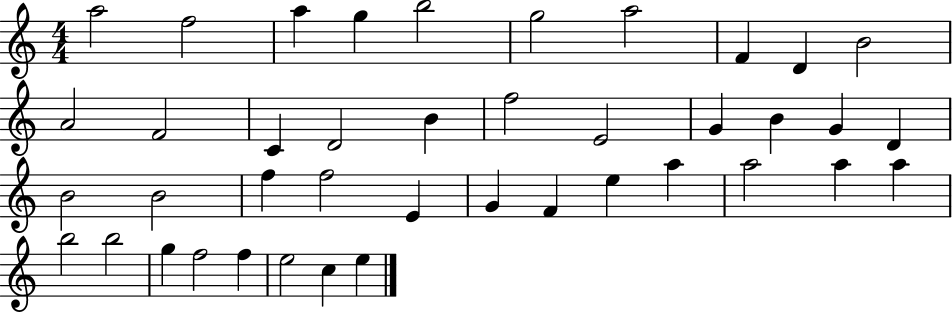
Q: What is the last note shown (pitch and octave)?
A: E5